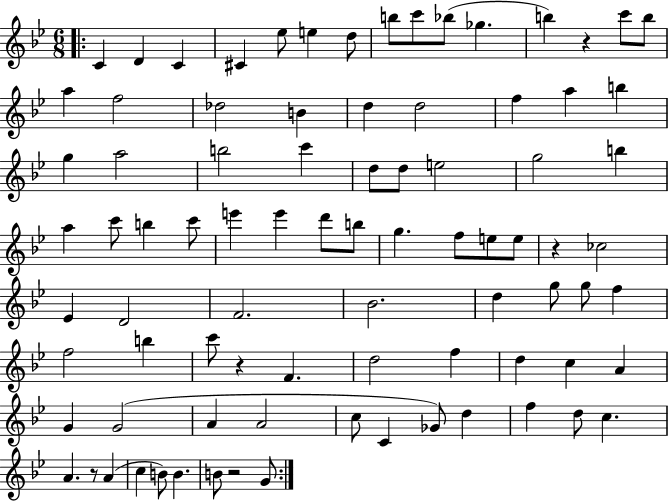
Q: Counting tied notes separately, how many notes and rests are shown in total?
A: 85